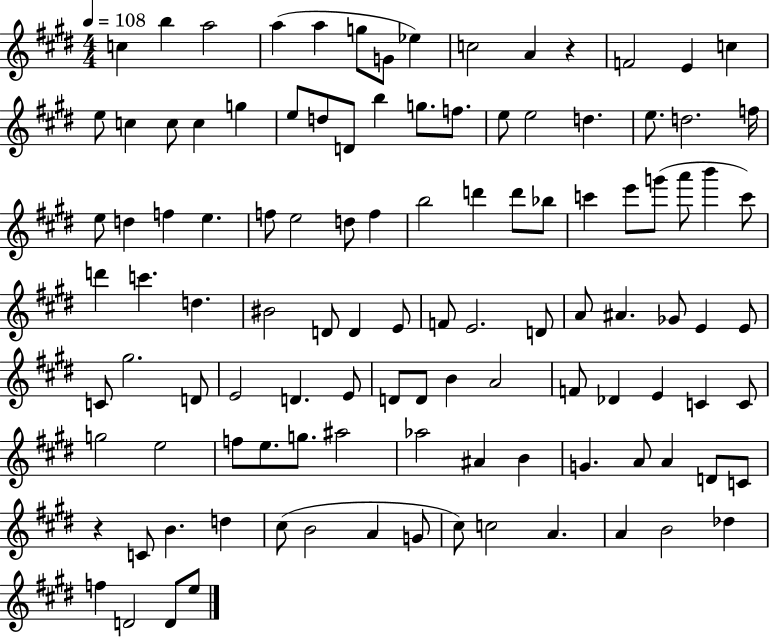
{
  \clef treble
  \numericTimeSignature
  \time 4/4
  \key e \major
  \tempo 4 = 108
  c''4 b''4 a''2 | a''4( a''4 g''8 g'8 ees''4) | c''2 a'4 r4 | f'2 e'4 c''4 | \break e''8 c''4 c''8 c''4 g''4 | e''8 d''8 d'8 b''4 g''8. f''8. | e''8 e''2 d''4. | e''8. d''2. f''16 | \break e''8 d''4 f''4 e''4. | f''8 e''2 d''8 f''4 | b''2 d'''4 d'''8 bes''8 | c'''4 e'''8 g'''8( a'''8 b'''4 c'''8) | \break d'''4 c'''4. d''4. | bis'2 d'8 d'4 e'8 | f'8 e'2. d'8 | a'8 ais'4. ges'8 e'4 e'8 | \break c'8 gis''2. d'8 | e'2 d'4. e'8 | d'8 d'8 b'4 a'2 | f'8 des'4 e'4 c'4 c'8 | \break g''2 e''2 | f''8 e''8. g''8. ais''2 | aes''2 ais'4 b'4 | g'4. a'8 a'4 d'8 c'8 | \break r4 c'8 b'4. d''4 | cis''8( b'2 a'4 g'8 | cis''8) c''2 a'4. | a'4 b'2 des''4 | \break f''4 d'2 d'8 e''8 | \bar "|."
}